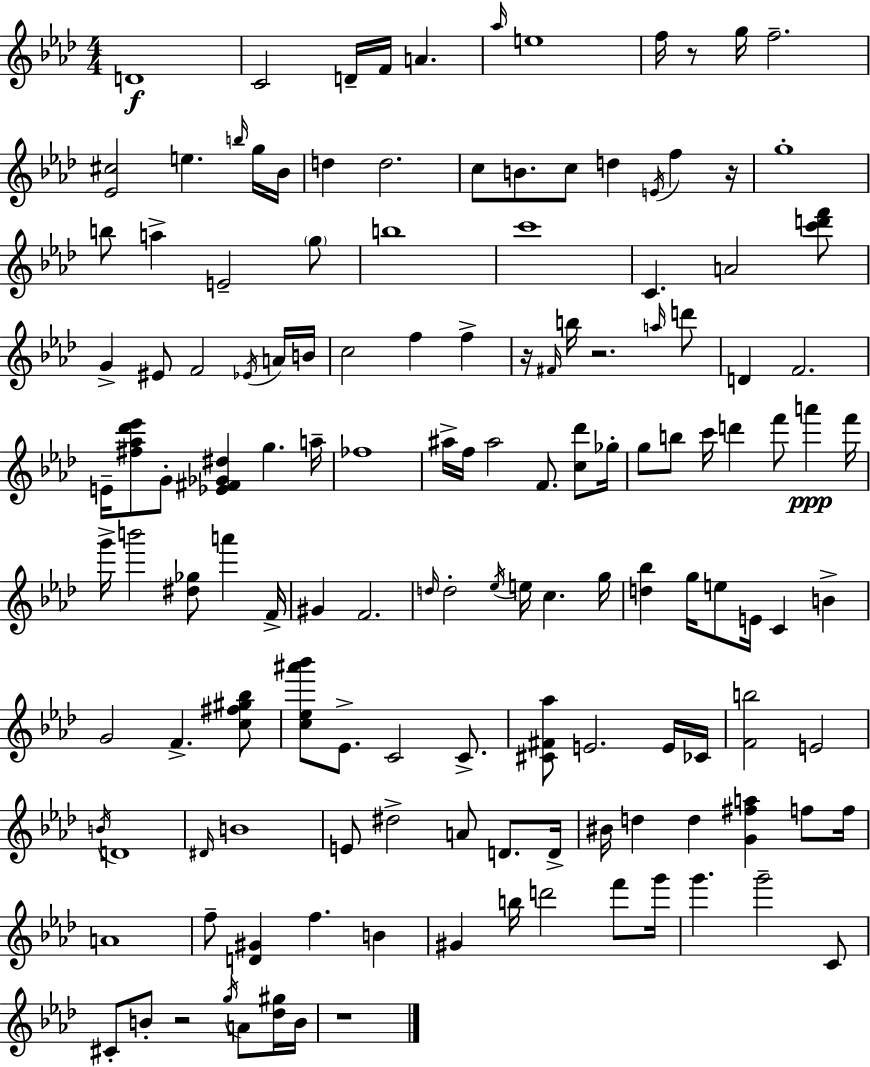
{
  \clef treble
  \numericTimeSignature
  \time 4/4
  \key aes \major
  d'1\f | c'2 d'16-- f'16 a'4. | \grace { aes''16 } e''1 | f''16 r8 g''16 f''2.-- | \break <ees' cis''>2 e''4. \grace { b''16 } g''16 bes'16 | d''4 d''2. | c''8 b'8. c''8 d''4 \acciaccatura { e'16 } f''4 r16 | g''1-. | \break b''8 a''4-> e'2-- \parenthesize g''8 | b''1 | c'''1 | c'4. a'2 <c''' d''' f'''>8 | \break g'4-> eis'8 f'2 \acciaccatura { ees'16 } a'16 b'16 | c''2 f''4 f''4-> | r16 \grace { fis'16 } b''16 r2. \grace { a''16 } d'''8 | d'4 f'2. | \break e'16-- <fis'' aes'' des''' ees'''>8 g'8-. <ees' fis' ges' dis''>4 g''4. a''16-- | fes''1 | ais''16-> f''16 ais''2 f'8. <c'' des'''>8 ges''16-. | g''8 b''8 c'''16 d'''4 f'''8 a'''4\ppp f'''16 | \break g'''16-> b'''2 <dis'' ges''>8 a'''4 f'16-> | gis'4 f'2. | \grace { d''16 } d''2-. \acciaccatura { ees''16 } e''16 c''4. g''16 | <d'' bes''>4 g''16 e''8 e'16 c'4 b'4-> | \break g'2 f'4.-> <c'' fis'' gis'' bes''>8 | <c'' ees'' ais''' bes'''>8 ees'8.-> c'2 c'8.-> | <cis' fis' aes''>8 e'2. e'16 ces'16 | <f' b''>2 e'2 | \break \acciaccatura { b'16 } d'1 | \grace { dis'16 } b'1 | e'8 dis''2-> a'8 d'8. d'16-> | bis'16 d''4 d''4 <g' fis'' a''>4 f''8 f''16 | \break a'1 | f''8-- <d' gis'>4 f''4. b'4 | gis'4 b''16 d'''2 f'''8 g'''16 | g'''4. g'''2-- c'8 | \break cis'8-. b'8-. r2 \acciaccatura { g''16 } a'8 <des'' gis''>16 b'16 | r1 | \bar "|."
}